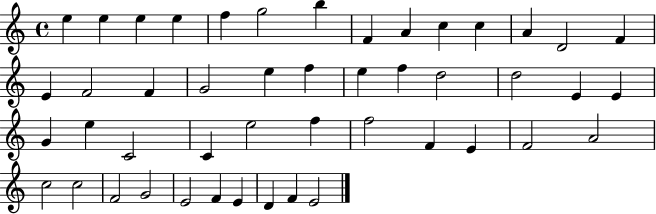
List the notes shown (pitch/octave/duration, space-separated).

E5/q E5/q E5/q E5/q F5/q G5/h B5/q F4/q A4/q C5/q C5/q A4/q D4/h F4/q E4/q F4/h F4/q G4/h E5/q F5/q E5/q F5/q D5/h D5/h E4/q E4/q G4/q E5/q C4/h C4/q E5/h F5/q F5/h F4/q E4/q F4/h A4/h C5/h C5/h F4/h G4/h E4/h F4/q E4/q D4/q F4/q E4/h